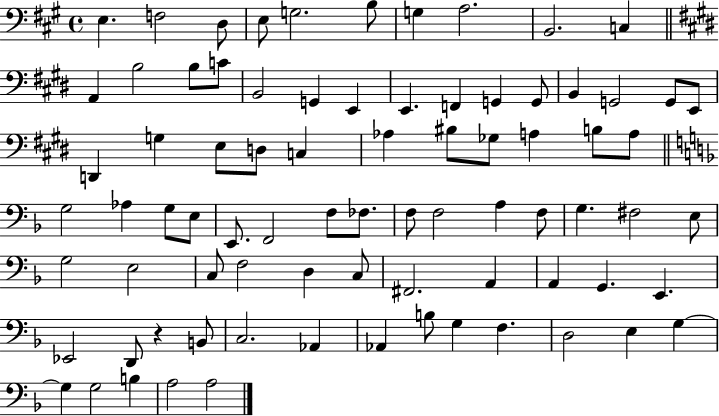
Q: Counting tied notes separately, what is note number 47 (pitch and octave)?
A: A3